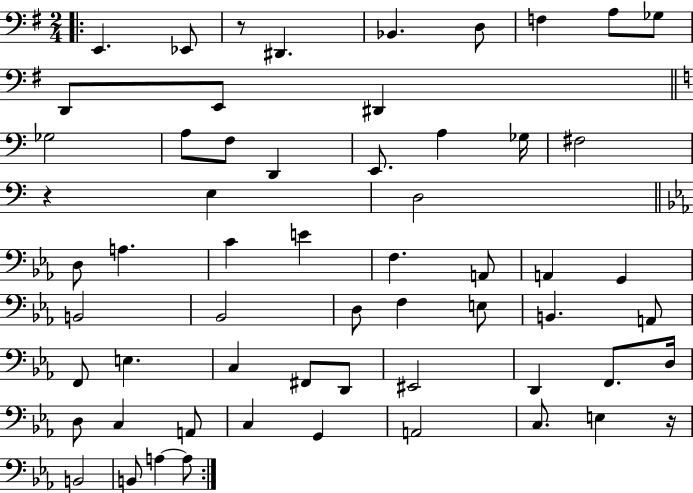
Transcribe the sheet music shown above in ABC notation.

X:1
T:
M:2/4
L:1/8
K:G clef=bass
|: E,,3 _E,, | z ^D,,3 | _B,,3 D, | =F,2 A, _G, |
D,, E,, ^D,,2 ||
K:Am clef=bass
_G,4 | A, F, D,,2 | E,,3/2 A,2 _G,/2 | ^F,4 |
z2 E,2 | D,4 ||
K:Cm clef=bass
D, =A,3 | C2 =E2 | F,3 =A,, | =A,,2 G,,2 |
=B,,4 | B,,4 | D, F,2 =E, | =B,,3 =A,, |
F,, =E,3 | C,2 ^F,, D,, | ^E,,4 | D,,2 F,,3/2 D,/2 |
D, C,2 =A,, | C,2 G,,2 | =A,,4 | C,3/2 =E,2 z/2 |
=B,,4 | =B,, =A,2- =A, :|